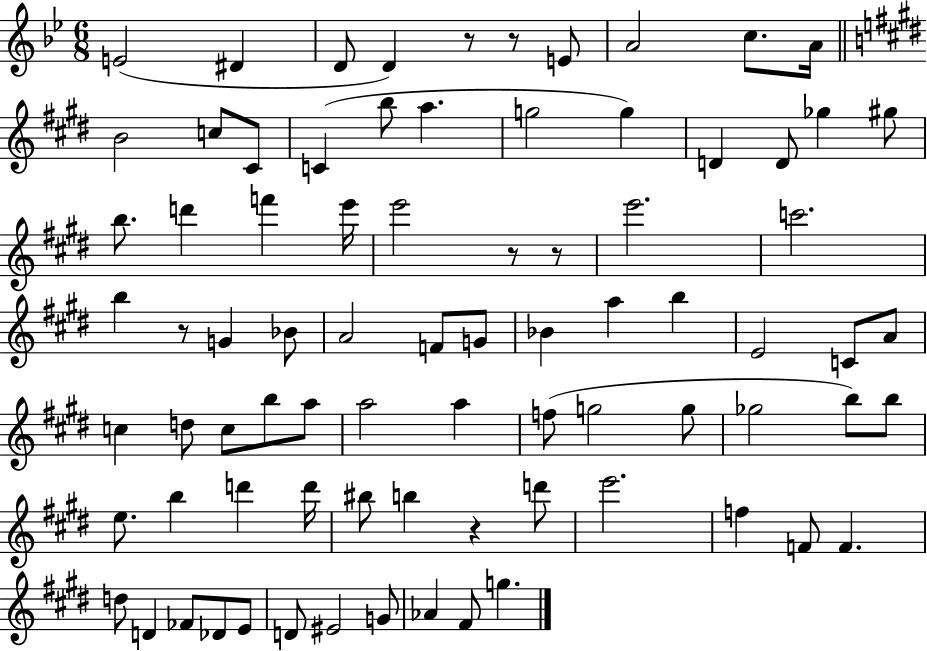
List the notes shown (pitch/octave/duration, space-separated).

E4/h D#4/q D4/e D4/q R/e R/e E4/e A4/h C5/e. A4/s B4/h C5/e C#4/e C4/q B5/e A5/q. G5/h G5/q D4/q D4/e Gb5/q G#5/e B5/e. D6/q F6/q E6/s E6/h R/e R/e E6/h. C6/h. B5/q R/e G4/q Bb4/e A4/h F4/e G4/e Bb4/q A5/q B5/q E4/h C4/e A4/e C5/q D5/e C5/e B5/e A5/e A5/h A5/q F5/e G5/h G5/e Gb5/h B5/e B5/e E5/e. B5/q D6/q D6/s B#5/e B5/q R/q D6/e E6/h. F5/q F4/e F4/q. D5/e D4/q Fb4/e Db4/e E4/e D4/e E#4/h G4/e Ab4/q F#4/e G5/q.